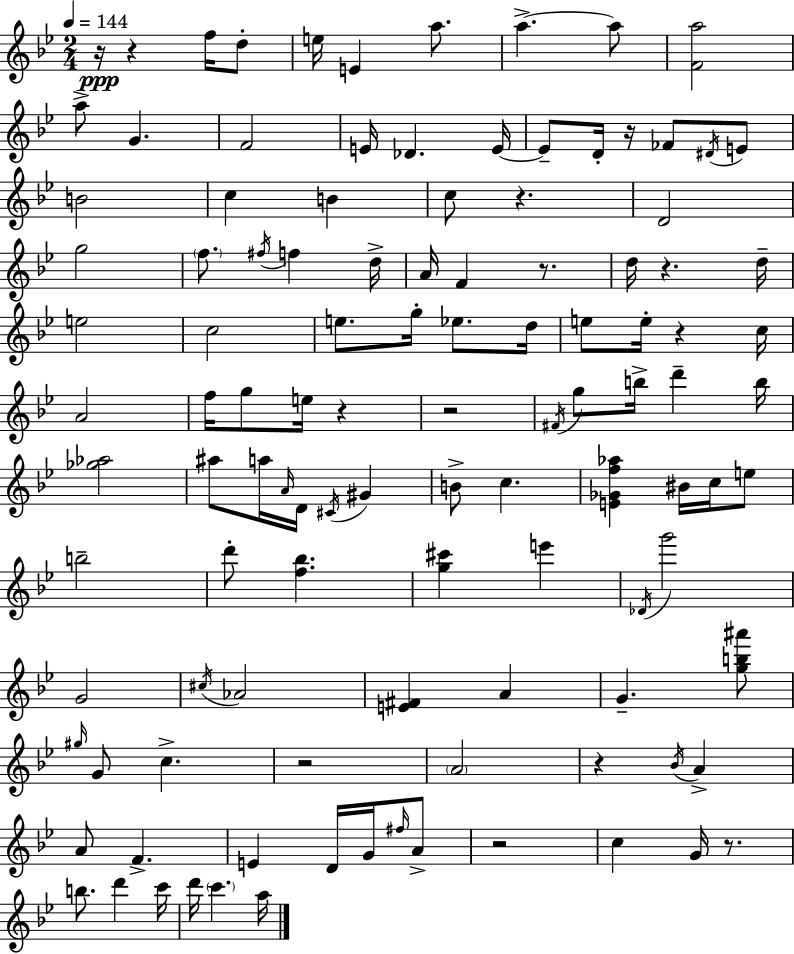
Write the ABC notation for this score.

X:1
T:
M:2/4
L:1/8
Q:1/4=144
K:Gm
!ppp!z/2 z2 f/2 .d | =e/2 =E2 a3/2 | !accent!a3- a | [Fa]4 |
!accent!a G3 | F4 | =E/2 _D3 =E/2- | !tenuto!=E .D/2 z/2 _F {/^D/2} =E |
=B4 | c2 =B2 | c z3 | D4 |
g4 | f3/2 {/^f/2} =f2 !accent!d/2 | A/2 F2 z3/2 | d/2 z3 !tenuto!d/2 |
=e4 | c4 | =e3/2 .g/2 _e3/2 d/2 | =e .=e/2 z2 c/2 |
A4 | f/2 g =e/2 z2 | z4 | {/^F/2} g !accent!=b/2 !tenuto!d'2 =b/2 |
[_g_a]4 | ^a =a/2 {=A/2} D/2 {/^C/2} ^G2 | !accent!=B c3 | [=E_Gf_a]2 ^B/2 c/2 =e |
!tenuto!=b4 | .d' [fb]3 | [g^c']2 =e'2 | {/_D/2} g'4 |
G4 | {/^c/2} _A4 | [=E^F]2 A2 | !tenuto!G3 [g=b^a'] |
{^g/2} =G !accent!c3 | z4 | A4 | z2 {/B/2} !accent!A2 |
A !accent!F3 | =E2 D/2 G/2 {^f/2} !accent!A | z4 | c2 G/2 z3/2 |
=b3/2 d'2 c'/2 | d'/2 c'3 a/2 |]